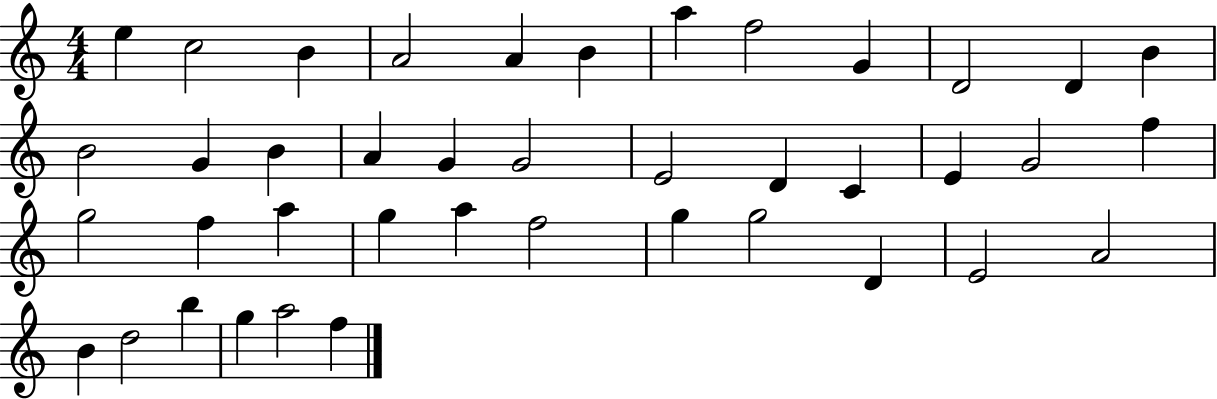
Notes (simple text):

E5/q C5/h B4/q A4/h A4/q B4/q A5/q F5/h G4/q D4/h D4/q B4/q B4/h G4/q B4/q A4/q G4/q G4/h E4/h D4/q C4/q E4/q G4/h F5/q G5/h F5/q A5/q G5/q A5/q F5/h G5/q G5/h D4/q E4/h A4/h B4/q D5/h B5/q G5/q A5/h F5/q